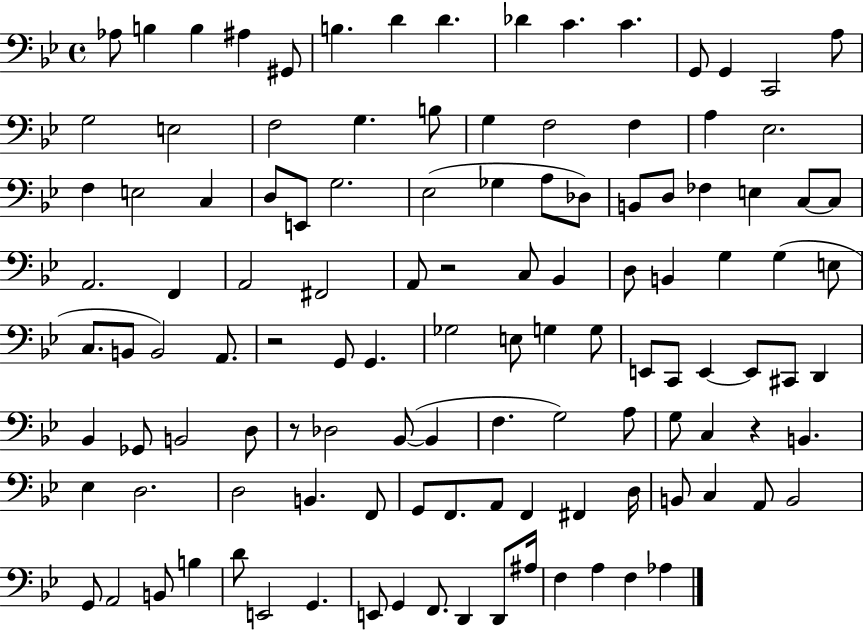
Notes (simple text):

Ab3/e B3/q B3/q A#3/q G#2/e B3/q. D4/q D4/q. Db4/q C4/q. C4/q. G2/e G2/q C2/h A3/e G3/h E3/h F3/h G3/q. B3/e G3/q F3/h F3/q A3/q Eb3/h. F3/q E3/h C3/q D3/e E2/e G3/h. Eb3/h Gb3/q A3/e Db3/e B2/e D3/e Fb3/q E3/q C3/e C3/e A2/h. F2/q A2/h F#2/h A2/e R/h C3/e Bb2/q D3/e B2/q G3/q G3/q E3/e C3/e. B2/e B2/h A2/e. R/h G2/e G2/q. Gb3/h E3/e G3/q G3/e E2/e C2/e E2/q E2/e C#2/e D2/q Bb2/q Gb2/e B2/h D3/e R/e Db3/h Bb2/e Bb2/q F3/q. G3/h A3/e G3/e C3/q R/q B2/q. Eb3/q D3/h. D3/h B2/q. F2/e G2/e F2/e. A2/e F2/q F#2/q D3/s B2/e C3/q A2/e B2/h G2/e A2/h B2/e B3/q D4/e E2/h G2/q. E2/e G2/q F2/e. D2/q D2/e A#3/s F3/q A3/q F3/q Ab3/q